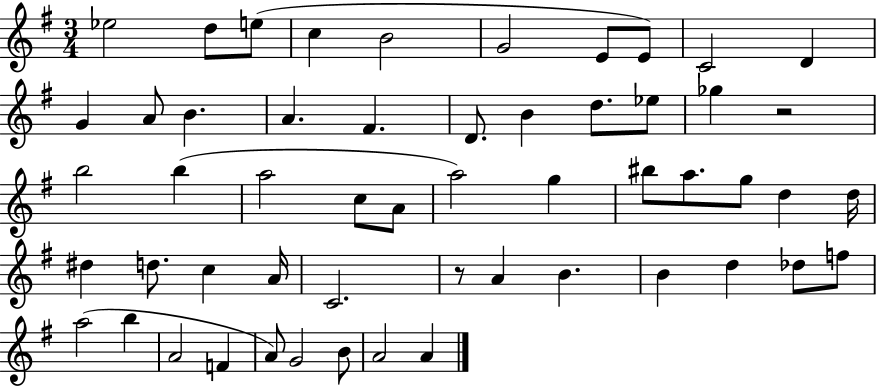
X:1
T:
M:3/4
L:1/8
K:G
_e4 d (=e | c2 B4 | G4 E E) | C4 D2 |
G2 A B3 | A3 F3 | D3/2 B2 d3/2 _e | _g2 z4 |
b4 (b2 | a4 c A | a4) g2 | ^b a3/2 g d2 d/2 |
^d2 =d3/2 c2 A/2 | C6 | z A2 B3 | B2 d2 _d =f |
(a4 b2 | A4 =F2 | A) G4 B | A4 A2 |]